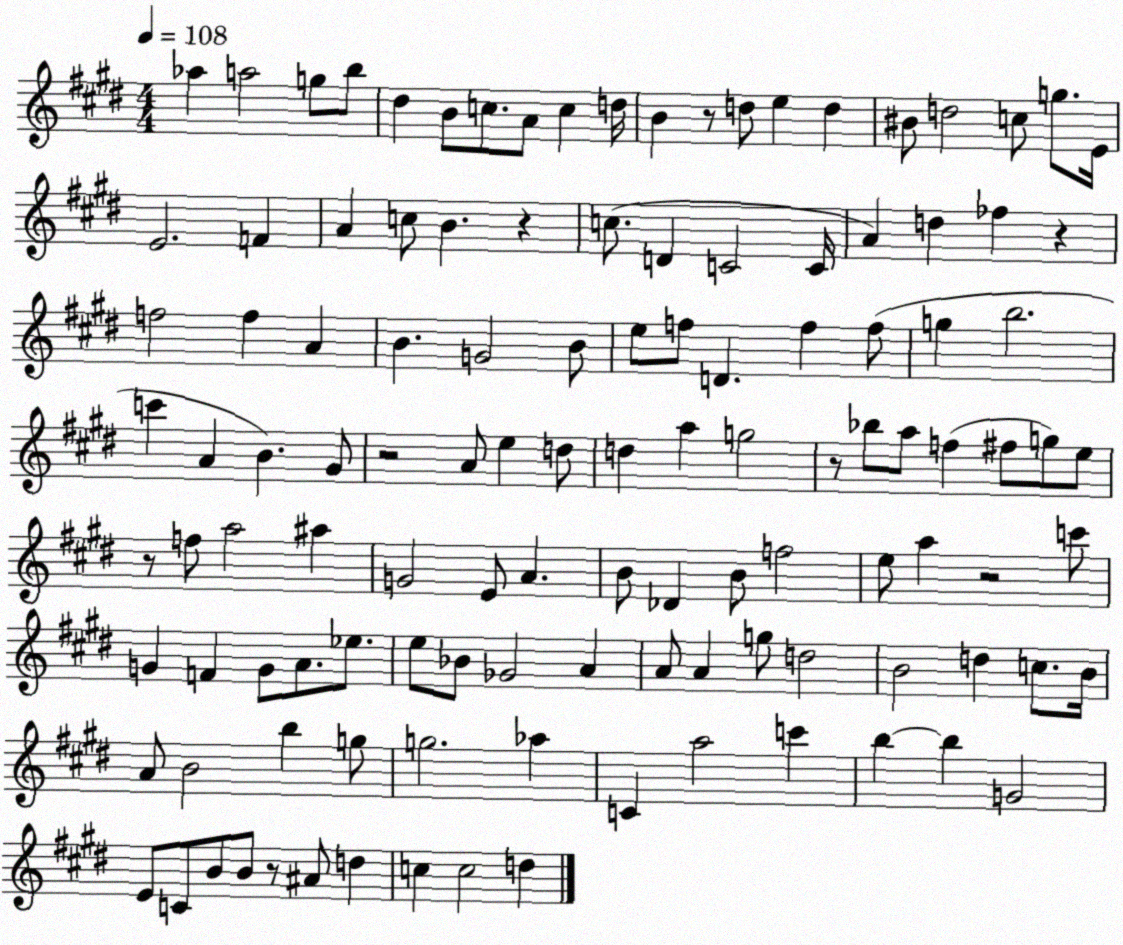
X:1
T:
M:4/4
L:1/8
Q:1/4=108
K:E
_a2 =a4 =g b | d2 B =c3/2 A =c2 =d/2 | B2 z =d e2 =d2 | ^B =d4 =c =g3/2 E/2 |
E6 =F2 | A2 =c B3 z2 | (=c3/2 =D2 =C4 =C/2 | A2) =d2 _f2 z2 |
=f4 =f2 A2 | B3 =G4 B | e =f =D3 =f2 (=f | =g2 b6 |
=c'2 A2 B3) G | z4 A e2 =d | =d2 a2 =g4 | z _b a (=f2 ^f =g) e |
z =f a4 ^a2 | =G4 E A3 | B _D2 B =f4 | e a2 z4 =c' |
=G2 =F2 =G A3/2 _e3/2 | e _B _G4 A2 | A A2 =g =d4 | B4 =d2 =c3/2 B/2 |
A B4 b2 =g | =g6 _a2 | =C2 a4 =c'2 | b2- b2 =G4 |
E =C B B z ^A =d2 | =c2 =c4 =d2 |]